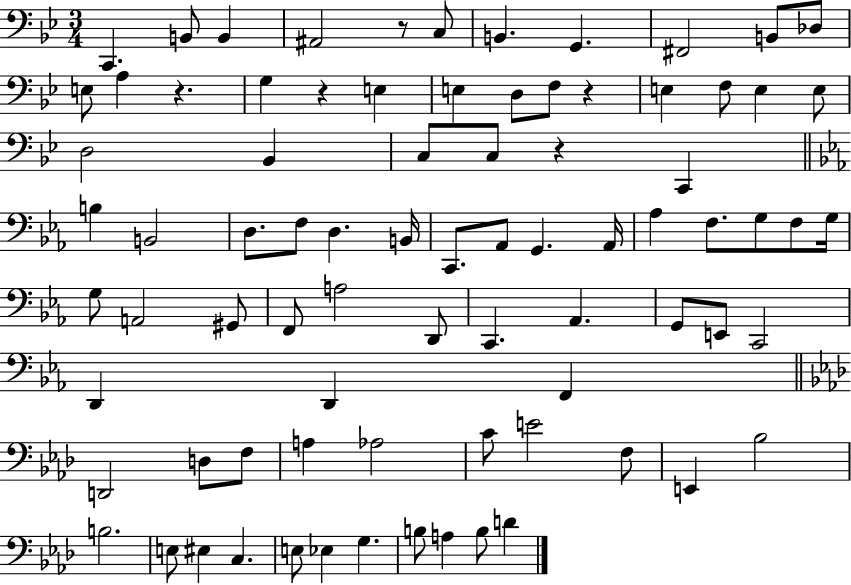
{
  \clef bass
  \numericTimeSignature
  \time 3/4
  \key bes \major
  c,4. b,8 b,4 | ais,2 r8 c8 | b,4. g,4. | fis,2 b,8 des8 | \break e8 a4 r4. | g4 r4 e4 | e4 d8 f8 r4 | e4 f8 e4 e8 | \break d2 bes,4 | c8 c8 r4 c,4 | \bar "||" \break \key c \minor b4 b,2 | d8. f8 d4. b,16 | c,8. aes,8 g,4. aes,16 | aes4 f8. g8 f8 g16 | \break g8 a,2 gis,8 | f,8 a2 d,8 | c,4. aes,4. | g,8 e,8 c,2 | \break d,4 d,4 f,4 | \bar "||" \break \key aes \major d,2 d8 f8 | a4 aes2 | c'8 e'2 f8 | e,4 bes2 | \break b2. | e8 eis4 c4. | e8 ees4 g4. | b8 a4 b8 d'4 | \break \bar "|."
}